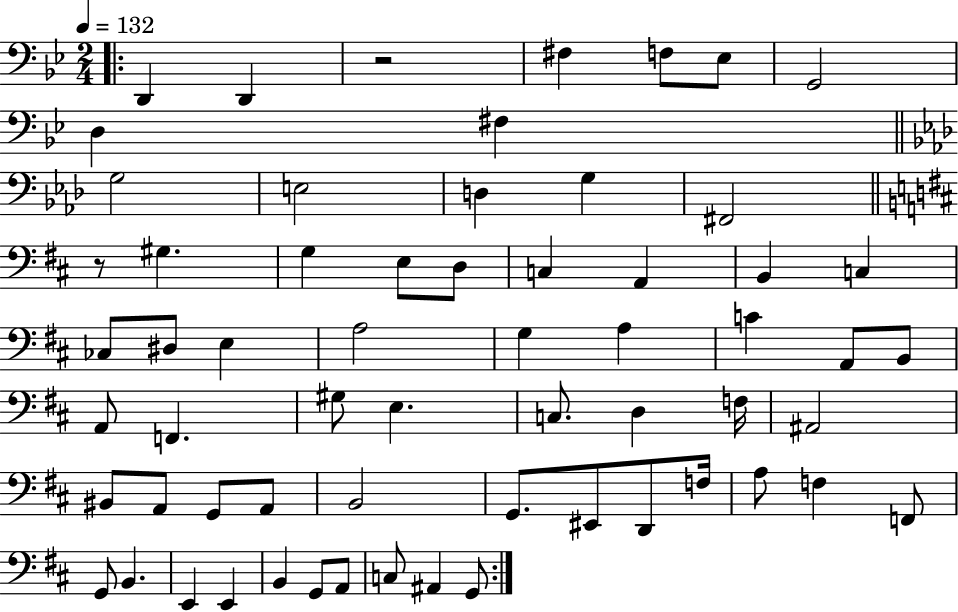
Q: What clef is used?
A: bass